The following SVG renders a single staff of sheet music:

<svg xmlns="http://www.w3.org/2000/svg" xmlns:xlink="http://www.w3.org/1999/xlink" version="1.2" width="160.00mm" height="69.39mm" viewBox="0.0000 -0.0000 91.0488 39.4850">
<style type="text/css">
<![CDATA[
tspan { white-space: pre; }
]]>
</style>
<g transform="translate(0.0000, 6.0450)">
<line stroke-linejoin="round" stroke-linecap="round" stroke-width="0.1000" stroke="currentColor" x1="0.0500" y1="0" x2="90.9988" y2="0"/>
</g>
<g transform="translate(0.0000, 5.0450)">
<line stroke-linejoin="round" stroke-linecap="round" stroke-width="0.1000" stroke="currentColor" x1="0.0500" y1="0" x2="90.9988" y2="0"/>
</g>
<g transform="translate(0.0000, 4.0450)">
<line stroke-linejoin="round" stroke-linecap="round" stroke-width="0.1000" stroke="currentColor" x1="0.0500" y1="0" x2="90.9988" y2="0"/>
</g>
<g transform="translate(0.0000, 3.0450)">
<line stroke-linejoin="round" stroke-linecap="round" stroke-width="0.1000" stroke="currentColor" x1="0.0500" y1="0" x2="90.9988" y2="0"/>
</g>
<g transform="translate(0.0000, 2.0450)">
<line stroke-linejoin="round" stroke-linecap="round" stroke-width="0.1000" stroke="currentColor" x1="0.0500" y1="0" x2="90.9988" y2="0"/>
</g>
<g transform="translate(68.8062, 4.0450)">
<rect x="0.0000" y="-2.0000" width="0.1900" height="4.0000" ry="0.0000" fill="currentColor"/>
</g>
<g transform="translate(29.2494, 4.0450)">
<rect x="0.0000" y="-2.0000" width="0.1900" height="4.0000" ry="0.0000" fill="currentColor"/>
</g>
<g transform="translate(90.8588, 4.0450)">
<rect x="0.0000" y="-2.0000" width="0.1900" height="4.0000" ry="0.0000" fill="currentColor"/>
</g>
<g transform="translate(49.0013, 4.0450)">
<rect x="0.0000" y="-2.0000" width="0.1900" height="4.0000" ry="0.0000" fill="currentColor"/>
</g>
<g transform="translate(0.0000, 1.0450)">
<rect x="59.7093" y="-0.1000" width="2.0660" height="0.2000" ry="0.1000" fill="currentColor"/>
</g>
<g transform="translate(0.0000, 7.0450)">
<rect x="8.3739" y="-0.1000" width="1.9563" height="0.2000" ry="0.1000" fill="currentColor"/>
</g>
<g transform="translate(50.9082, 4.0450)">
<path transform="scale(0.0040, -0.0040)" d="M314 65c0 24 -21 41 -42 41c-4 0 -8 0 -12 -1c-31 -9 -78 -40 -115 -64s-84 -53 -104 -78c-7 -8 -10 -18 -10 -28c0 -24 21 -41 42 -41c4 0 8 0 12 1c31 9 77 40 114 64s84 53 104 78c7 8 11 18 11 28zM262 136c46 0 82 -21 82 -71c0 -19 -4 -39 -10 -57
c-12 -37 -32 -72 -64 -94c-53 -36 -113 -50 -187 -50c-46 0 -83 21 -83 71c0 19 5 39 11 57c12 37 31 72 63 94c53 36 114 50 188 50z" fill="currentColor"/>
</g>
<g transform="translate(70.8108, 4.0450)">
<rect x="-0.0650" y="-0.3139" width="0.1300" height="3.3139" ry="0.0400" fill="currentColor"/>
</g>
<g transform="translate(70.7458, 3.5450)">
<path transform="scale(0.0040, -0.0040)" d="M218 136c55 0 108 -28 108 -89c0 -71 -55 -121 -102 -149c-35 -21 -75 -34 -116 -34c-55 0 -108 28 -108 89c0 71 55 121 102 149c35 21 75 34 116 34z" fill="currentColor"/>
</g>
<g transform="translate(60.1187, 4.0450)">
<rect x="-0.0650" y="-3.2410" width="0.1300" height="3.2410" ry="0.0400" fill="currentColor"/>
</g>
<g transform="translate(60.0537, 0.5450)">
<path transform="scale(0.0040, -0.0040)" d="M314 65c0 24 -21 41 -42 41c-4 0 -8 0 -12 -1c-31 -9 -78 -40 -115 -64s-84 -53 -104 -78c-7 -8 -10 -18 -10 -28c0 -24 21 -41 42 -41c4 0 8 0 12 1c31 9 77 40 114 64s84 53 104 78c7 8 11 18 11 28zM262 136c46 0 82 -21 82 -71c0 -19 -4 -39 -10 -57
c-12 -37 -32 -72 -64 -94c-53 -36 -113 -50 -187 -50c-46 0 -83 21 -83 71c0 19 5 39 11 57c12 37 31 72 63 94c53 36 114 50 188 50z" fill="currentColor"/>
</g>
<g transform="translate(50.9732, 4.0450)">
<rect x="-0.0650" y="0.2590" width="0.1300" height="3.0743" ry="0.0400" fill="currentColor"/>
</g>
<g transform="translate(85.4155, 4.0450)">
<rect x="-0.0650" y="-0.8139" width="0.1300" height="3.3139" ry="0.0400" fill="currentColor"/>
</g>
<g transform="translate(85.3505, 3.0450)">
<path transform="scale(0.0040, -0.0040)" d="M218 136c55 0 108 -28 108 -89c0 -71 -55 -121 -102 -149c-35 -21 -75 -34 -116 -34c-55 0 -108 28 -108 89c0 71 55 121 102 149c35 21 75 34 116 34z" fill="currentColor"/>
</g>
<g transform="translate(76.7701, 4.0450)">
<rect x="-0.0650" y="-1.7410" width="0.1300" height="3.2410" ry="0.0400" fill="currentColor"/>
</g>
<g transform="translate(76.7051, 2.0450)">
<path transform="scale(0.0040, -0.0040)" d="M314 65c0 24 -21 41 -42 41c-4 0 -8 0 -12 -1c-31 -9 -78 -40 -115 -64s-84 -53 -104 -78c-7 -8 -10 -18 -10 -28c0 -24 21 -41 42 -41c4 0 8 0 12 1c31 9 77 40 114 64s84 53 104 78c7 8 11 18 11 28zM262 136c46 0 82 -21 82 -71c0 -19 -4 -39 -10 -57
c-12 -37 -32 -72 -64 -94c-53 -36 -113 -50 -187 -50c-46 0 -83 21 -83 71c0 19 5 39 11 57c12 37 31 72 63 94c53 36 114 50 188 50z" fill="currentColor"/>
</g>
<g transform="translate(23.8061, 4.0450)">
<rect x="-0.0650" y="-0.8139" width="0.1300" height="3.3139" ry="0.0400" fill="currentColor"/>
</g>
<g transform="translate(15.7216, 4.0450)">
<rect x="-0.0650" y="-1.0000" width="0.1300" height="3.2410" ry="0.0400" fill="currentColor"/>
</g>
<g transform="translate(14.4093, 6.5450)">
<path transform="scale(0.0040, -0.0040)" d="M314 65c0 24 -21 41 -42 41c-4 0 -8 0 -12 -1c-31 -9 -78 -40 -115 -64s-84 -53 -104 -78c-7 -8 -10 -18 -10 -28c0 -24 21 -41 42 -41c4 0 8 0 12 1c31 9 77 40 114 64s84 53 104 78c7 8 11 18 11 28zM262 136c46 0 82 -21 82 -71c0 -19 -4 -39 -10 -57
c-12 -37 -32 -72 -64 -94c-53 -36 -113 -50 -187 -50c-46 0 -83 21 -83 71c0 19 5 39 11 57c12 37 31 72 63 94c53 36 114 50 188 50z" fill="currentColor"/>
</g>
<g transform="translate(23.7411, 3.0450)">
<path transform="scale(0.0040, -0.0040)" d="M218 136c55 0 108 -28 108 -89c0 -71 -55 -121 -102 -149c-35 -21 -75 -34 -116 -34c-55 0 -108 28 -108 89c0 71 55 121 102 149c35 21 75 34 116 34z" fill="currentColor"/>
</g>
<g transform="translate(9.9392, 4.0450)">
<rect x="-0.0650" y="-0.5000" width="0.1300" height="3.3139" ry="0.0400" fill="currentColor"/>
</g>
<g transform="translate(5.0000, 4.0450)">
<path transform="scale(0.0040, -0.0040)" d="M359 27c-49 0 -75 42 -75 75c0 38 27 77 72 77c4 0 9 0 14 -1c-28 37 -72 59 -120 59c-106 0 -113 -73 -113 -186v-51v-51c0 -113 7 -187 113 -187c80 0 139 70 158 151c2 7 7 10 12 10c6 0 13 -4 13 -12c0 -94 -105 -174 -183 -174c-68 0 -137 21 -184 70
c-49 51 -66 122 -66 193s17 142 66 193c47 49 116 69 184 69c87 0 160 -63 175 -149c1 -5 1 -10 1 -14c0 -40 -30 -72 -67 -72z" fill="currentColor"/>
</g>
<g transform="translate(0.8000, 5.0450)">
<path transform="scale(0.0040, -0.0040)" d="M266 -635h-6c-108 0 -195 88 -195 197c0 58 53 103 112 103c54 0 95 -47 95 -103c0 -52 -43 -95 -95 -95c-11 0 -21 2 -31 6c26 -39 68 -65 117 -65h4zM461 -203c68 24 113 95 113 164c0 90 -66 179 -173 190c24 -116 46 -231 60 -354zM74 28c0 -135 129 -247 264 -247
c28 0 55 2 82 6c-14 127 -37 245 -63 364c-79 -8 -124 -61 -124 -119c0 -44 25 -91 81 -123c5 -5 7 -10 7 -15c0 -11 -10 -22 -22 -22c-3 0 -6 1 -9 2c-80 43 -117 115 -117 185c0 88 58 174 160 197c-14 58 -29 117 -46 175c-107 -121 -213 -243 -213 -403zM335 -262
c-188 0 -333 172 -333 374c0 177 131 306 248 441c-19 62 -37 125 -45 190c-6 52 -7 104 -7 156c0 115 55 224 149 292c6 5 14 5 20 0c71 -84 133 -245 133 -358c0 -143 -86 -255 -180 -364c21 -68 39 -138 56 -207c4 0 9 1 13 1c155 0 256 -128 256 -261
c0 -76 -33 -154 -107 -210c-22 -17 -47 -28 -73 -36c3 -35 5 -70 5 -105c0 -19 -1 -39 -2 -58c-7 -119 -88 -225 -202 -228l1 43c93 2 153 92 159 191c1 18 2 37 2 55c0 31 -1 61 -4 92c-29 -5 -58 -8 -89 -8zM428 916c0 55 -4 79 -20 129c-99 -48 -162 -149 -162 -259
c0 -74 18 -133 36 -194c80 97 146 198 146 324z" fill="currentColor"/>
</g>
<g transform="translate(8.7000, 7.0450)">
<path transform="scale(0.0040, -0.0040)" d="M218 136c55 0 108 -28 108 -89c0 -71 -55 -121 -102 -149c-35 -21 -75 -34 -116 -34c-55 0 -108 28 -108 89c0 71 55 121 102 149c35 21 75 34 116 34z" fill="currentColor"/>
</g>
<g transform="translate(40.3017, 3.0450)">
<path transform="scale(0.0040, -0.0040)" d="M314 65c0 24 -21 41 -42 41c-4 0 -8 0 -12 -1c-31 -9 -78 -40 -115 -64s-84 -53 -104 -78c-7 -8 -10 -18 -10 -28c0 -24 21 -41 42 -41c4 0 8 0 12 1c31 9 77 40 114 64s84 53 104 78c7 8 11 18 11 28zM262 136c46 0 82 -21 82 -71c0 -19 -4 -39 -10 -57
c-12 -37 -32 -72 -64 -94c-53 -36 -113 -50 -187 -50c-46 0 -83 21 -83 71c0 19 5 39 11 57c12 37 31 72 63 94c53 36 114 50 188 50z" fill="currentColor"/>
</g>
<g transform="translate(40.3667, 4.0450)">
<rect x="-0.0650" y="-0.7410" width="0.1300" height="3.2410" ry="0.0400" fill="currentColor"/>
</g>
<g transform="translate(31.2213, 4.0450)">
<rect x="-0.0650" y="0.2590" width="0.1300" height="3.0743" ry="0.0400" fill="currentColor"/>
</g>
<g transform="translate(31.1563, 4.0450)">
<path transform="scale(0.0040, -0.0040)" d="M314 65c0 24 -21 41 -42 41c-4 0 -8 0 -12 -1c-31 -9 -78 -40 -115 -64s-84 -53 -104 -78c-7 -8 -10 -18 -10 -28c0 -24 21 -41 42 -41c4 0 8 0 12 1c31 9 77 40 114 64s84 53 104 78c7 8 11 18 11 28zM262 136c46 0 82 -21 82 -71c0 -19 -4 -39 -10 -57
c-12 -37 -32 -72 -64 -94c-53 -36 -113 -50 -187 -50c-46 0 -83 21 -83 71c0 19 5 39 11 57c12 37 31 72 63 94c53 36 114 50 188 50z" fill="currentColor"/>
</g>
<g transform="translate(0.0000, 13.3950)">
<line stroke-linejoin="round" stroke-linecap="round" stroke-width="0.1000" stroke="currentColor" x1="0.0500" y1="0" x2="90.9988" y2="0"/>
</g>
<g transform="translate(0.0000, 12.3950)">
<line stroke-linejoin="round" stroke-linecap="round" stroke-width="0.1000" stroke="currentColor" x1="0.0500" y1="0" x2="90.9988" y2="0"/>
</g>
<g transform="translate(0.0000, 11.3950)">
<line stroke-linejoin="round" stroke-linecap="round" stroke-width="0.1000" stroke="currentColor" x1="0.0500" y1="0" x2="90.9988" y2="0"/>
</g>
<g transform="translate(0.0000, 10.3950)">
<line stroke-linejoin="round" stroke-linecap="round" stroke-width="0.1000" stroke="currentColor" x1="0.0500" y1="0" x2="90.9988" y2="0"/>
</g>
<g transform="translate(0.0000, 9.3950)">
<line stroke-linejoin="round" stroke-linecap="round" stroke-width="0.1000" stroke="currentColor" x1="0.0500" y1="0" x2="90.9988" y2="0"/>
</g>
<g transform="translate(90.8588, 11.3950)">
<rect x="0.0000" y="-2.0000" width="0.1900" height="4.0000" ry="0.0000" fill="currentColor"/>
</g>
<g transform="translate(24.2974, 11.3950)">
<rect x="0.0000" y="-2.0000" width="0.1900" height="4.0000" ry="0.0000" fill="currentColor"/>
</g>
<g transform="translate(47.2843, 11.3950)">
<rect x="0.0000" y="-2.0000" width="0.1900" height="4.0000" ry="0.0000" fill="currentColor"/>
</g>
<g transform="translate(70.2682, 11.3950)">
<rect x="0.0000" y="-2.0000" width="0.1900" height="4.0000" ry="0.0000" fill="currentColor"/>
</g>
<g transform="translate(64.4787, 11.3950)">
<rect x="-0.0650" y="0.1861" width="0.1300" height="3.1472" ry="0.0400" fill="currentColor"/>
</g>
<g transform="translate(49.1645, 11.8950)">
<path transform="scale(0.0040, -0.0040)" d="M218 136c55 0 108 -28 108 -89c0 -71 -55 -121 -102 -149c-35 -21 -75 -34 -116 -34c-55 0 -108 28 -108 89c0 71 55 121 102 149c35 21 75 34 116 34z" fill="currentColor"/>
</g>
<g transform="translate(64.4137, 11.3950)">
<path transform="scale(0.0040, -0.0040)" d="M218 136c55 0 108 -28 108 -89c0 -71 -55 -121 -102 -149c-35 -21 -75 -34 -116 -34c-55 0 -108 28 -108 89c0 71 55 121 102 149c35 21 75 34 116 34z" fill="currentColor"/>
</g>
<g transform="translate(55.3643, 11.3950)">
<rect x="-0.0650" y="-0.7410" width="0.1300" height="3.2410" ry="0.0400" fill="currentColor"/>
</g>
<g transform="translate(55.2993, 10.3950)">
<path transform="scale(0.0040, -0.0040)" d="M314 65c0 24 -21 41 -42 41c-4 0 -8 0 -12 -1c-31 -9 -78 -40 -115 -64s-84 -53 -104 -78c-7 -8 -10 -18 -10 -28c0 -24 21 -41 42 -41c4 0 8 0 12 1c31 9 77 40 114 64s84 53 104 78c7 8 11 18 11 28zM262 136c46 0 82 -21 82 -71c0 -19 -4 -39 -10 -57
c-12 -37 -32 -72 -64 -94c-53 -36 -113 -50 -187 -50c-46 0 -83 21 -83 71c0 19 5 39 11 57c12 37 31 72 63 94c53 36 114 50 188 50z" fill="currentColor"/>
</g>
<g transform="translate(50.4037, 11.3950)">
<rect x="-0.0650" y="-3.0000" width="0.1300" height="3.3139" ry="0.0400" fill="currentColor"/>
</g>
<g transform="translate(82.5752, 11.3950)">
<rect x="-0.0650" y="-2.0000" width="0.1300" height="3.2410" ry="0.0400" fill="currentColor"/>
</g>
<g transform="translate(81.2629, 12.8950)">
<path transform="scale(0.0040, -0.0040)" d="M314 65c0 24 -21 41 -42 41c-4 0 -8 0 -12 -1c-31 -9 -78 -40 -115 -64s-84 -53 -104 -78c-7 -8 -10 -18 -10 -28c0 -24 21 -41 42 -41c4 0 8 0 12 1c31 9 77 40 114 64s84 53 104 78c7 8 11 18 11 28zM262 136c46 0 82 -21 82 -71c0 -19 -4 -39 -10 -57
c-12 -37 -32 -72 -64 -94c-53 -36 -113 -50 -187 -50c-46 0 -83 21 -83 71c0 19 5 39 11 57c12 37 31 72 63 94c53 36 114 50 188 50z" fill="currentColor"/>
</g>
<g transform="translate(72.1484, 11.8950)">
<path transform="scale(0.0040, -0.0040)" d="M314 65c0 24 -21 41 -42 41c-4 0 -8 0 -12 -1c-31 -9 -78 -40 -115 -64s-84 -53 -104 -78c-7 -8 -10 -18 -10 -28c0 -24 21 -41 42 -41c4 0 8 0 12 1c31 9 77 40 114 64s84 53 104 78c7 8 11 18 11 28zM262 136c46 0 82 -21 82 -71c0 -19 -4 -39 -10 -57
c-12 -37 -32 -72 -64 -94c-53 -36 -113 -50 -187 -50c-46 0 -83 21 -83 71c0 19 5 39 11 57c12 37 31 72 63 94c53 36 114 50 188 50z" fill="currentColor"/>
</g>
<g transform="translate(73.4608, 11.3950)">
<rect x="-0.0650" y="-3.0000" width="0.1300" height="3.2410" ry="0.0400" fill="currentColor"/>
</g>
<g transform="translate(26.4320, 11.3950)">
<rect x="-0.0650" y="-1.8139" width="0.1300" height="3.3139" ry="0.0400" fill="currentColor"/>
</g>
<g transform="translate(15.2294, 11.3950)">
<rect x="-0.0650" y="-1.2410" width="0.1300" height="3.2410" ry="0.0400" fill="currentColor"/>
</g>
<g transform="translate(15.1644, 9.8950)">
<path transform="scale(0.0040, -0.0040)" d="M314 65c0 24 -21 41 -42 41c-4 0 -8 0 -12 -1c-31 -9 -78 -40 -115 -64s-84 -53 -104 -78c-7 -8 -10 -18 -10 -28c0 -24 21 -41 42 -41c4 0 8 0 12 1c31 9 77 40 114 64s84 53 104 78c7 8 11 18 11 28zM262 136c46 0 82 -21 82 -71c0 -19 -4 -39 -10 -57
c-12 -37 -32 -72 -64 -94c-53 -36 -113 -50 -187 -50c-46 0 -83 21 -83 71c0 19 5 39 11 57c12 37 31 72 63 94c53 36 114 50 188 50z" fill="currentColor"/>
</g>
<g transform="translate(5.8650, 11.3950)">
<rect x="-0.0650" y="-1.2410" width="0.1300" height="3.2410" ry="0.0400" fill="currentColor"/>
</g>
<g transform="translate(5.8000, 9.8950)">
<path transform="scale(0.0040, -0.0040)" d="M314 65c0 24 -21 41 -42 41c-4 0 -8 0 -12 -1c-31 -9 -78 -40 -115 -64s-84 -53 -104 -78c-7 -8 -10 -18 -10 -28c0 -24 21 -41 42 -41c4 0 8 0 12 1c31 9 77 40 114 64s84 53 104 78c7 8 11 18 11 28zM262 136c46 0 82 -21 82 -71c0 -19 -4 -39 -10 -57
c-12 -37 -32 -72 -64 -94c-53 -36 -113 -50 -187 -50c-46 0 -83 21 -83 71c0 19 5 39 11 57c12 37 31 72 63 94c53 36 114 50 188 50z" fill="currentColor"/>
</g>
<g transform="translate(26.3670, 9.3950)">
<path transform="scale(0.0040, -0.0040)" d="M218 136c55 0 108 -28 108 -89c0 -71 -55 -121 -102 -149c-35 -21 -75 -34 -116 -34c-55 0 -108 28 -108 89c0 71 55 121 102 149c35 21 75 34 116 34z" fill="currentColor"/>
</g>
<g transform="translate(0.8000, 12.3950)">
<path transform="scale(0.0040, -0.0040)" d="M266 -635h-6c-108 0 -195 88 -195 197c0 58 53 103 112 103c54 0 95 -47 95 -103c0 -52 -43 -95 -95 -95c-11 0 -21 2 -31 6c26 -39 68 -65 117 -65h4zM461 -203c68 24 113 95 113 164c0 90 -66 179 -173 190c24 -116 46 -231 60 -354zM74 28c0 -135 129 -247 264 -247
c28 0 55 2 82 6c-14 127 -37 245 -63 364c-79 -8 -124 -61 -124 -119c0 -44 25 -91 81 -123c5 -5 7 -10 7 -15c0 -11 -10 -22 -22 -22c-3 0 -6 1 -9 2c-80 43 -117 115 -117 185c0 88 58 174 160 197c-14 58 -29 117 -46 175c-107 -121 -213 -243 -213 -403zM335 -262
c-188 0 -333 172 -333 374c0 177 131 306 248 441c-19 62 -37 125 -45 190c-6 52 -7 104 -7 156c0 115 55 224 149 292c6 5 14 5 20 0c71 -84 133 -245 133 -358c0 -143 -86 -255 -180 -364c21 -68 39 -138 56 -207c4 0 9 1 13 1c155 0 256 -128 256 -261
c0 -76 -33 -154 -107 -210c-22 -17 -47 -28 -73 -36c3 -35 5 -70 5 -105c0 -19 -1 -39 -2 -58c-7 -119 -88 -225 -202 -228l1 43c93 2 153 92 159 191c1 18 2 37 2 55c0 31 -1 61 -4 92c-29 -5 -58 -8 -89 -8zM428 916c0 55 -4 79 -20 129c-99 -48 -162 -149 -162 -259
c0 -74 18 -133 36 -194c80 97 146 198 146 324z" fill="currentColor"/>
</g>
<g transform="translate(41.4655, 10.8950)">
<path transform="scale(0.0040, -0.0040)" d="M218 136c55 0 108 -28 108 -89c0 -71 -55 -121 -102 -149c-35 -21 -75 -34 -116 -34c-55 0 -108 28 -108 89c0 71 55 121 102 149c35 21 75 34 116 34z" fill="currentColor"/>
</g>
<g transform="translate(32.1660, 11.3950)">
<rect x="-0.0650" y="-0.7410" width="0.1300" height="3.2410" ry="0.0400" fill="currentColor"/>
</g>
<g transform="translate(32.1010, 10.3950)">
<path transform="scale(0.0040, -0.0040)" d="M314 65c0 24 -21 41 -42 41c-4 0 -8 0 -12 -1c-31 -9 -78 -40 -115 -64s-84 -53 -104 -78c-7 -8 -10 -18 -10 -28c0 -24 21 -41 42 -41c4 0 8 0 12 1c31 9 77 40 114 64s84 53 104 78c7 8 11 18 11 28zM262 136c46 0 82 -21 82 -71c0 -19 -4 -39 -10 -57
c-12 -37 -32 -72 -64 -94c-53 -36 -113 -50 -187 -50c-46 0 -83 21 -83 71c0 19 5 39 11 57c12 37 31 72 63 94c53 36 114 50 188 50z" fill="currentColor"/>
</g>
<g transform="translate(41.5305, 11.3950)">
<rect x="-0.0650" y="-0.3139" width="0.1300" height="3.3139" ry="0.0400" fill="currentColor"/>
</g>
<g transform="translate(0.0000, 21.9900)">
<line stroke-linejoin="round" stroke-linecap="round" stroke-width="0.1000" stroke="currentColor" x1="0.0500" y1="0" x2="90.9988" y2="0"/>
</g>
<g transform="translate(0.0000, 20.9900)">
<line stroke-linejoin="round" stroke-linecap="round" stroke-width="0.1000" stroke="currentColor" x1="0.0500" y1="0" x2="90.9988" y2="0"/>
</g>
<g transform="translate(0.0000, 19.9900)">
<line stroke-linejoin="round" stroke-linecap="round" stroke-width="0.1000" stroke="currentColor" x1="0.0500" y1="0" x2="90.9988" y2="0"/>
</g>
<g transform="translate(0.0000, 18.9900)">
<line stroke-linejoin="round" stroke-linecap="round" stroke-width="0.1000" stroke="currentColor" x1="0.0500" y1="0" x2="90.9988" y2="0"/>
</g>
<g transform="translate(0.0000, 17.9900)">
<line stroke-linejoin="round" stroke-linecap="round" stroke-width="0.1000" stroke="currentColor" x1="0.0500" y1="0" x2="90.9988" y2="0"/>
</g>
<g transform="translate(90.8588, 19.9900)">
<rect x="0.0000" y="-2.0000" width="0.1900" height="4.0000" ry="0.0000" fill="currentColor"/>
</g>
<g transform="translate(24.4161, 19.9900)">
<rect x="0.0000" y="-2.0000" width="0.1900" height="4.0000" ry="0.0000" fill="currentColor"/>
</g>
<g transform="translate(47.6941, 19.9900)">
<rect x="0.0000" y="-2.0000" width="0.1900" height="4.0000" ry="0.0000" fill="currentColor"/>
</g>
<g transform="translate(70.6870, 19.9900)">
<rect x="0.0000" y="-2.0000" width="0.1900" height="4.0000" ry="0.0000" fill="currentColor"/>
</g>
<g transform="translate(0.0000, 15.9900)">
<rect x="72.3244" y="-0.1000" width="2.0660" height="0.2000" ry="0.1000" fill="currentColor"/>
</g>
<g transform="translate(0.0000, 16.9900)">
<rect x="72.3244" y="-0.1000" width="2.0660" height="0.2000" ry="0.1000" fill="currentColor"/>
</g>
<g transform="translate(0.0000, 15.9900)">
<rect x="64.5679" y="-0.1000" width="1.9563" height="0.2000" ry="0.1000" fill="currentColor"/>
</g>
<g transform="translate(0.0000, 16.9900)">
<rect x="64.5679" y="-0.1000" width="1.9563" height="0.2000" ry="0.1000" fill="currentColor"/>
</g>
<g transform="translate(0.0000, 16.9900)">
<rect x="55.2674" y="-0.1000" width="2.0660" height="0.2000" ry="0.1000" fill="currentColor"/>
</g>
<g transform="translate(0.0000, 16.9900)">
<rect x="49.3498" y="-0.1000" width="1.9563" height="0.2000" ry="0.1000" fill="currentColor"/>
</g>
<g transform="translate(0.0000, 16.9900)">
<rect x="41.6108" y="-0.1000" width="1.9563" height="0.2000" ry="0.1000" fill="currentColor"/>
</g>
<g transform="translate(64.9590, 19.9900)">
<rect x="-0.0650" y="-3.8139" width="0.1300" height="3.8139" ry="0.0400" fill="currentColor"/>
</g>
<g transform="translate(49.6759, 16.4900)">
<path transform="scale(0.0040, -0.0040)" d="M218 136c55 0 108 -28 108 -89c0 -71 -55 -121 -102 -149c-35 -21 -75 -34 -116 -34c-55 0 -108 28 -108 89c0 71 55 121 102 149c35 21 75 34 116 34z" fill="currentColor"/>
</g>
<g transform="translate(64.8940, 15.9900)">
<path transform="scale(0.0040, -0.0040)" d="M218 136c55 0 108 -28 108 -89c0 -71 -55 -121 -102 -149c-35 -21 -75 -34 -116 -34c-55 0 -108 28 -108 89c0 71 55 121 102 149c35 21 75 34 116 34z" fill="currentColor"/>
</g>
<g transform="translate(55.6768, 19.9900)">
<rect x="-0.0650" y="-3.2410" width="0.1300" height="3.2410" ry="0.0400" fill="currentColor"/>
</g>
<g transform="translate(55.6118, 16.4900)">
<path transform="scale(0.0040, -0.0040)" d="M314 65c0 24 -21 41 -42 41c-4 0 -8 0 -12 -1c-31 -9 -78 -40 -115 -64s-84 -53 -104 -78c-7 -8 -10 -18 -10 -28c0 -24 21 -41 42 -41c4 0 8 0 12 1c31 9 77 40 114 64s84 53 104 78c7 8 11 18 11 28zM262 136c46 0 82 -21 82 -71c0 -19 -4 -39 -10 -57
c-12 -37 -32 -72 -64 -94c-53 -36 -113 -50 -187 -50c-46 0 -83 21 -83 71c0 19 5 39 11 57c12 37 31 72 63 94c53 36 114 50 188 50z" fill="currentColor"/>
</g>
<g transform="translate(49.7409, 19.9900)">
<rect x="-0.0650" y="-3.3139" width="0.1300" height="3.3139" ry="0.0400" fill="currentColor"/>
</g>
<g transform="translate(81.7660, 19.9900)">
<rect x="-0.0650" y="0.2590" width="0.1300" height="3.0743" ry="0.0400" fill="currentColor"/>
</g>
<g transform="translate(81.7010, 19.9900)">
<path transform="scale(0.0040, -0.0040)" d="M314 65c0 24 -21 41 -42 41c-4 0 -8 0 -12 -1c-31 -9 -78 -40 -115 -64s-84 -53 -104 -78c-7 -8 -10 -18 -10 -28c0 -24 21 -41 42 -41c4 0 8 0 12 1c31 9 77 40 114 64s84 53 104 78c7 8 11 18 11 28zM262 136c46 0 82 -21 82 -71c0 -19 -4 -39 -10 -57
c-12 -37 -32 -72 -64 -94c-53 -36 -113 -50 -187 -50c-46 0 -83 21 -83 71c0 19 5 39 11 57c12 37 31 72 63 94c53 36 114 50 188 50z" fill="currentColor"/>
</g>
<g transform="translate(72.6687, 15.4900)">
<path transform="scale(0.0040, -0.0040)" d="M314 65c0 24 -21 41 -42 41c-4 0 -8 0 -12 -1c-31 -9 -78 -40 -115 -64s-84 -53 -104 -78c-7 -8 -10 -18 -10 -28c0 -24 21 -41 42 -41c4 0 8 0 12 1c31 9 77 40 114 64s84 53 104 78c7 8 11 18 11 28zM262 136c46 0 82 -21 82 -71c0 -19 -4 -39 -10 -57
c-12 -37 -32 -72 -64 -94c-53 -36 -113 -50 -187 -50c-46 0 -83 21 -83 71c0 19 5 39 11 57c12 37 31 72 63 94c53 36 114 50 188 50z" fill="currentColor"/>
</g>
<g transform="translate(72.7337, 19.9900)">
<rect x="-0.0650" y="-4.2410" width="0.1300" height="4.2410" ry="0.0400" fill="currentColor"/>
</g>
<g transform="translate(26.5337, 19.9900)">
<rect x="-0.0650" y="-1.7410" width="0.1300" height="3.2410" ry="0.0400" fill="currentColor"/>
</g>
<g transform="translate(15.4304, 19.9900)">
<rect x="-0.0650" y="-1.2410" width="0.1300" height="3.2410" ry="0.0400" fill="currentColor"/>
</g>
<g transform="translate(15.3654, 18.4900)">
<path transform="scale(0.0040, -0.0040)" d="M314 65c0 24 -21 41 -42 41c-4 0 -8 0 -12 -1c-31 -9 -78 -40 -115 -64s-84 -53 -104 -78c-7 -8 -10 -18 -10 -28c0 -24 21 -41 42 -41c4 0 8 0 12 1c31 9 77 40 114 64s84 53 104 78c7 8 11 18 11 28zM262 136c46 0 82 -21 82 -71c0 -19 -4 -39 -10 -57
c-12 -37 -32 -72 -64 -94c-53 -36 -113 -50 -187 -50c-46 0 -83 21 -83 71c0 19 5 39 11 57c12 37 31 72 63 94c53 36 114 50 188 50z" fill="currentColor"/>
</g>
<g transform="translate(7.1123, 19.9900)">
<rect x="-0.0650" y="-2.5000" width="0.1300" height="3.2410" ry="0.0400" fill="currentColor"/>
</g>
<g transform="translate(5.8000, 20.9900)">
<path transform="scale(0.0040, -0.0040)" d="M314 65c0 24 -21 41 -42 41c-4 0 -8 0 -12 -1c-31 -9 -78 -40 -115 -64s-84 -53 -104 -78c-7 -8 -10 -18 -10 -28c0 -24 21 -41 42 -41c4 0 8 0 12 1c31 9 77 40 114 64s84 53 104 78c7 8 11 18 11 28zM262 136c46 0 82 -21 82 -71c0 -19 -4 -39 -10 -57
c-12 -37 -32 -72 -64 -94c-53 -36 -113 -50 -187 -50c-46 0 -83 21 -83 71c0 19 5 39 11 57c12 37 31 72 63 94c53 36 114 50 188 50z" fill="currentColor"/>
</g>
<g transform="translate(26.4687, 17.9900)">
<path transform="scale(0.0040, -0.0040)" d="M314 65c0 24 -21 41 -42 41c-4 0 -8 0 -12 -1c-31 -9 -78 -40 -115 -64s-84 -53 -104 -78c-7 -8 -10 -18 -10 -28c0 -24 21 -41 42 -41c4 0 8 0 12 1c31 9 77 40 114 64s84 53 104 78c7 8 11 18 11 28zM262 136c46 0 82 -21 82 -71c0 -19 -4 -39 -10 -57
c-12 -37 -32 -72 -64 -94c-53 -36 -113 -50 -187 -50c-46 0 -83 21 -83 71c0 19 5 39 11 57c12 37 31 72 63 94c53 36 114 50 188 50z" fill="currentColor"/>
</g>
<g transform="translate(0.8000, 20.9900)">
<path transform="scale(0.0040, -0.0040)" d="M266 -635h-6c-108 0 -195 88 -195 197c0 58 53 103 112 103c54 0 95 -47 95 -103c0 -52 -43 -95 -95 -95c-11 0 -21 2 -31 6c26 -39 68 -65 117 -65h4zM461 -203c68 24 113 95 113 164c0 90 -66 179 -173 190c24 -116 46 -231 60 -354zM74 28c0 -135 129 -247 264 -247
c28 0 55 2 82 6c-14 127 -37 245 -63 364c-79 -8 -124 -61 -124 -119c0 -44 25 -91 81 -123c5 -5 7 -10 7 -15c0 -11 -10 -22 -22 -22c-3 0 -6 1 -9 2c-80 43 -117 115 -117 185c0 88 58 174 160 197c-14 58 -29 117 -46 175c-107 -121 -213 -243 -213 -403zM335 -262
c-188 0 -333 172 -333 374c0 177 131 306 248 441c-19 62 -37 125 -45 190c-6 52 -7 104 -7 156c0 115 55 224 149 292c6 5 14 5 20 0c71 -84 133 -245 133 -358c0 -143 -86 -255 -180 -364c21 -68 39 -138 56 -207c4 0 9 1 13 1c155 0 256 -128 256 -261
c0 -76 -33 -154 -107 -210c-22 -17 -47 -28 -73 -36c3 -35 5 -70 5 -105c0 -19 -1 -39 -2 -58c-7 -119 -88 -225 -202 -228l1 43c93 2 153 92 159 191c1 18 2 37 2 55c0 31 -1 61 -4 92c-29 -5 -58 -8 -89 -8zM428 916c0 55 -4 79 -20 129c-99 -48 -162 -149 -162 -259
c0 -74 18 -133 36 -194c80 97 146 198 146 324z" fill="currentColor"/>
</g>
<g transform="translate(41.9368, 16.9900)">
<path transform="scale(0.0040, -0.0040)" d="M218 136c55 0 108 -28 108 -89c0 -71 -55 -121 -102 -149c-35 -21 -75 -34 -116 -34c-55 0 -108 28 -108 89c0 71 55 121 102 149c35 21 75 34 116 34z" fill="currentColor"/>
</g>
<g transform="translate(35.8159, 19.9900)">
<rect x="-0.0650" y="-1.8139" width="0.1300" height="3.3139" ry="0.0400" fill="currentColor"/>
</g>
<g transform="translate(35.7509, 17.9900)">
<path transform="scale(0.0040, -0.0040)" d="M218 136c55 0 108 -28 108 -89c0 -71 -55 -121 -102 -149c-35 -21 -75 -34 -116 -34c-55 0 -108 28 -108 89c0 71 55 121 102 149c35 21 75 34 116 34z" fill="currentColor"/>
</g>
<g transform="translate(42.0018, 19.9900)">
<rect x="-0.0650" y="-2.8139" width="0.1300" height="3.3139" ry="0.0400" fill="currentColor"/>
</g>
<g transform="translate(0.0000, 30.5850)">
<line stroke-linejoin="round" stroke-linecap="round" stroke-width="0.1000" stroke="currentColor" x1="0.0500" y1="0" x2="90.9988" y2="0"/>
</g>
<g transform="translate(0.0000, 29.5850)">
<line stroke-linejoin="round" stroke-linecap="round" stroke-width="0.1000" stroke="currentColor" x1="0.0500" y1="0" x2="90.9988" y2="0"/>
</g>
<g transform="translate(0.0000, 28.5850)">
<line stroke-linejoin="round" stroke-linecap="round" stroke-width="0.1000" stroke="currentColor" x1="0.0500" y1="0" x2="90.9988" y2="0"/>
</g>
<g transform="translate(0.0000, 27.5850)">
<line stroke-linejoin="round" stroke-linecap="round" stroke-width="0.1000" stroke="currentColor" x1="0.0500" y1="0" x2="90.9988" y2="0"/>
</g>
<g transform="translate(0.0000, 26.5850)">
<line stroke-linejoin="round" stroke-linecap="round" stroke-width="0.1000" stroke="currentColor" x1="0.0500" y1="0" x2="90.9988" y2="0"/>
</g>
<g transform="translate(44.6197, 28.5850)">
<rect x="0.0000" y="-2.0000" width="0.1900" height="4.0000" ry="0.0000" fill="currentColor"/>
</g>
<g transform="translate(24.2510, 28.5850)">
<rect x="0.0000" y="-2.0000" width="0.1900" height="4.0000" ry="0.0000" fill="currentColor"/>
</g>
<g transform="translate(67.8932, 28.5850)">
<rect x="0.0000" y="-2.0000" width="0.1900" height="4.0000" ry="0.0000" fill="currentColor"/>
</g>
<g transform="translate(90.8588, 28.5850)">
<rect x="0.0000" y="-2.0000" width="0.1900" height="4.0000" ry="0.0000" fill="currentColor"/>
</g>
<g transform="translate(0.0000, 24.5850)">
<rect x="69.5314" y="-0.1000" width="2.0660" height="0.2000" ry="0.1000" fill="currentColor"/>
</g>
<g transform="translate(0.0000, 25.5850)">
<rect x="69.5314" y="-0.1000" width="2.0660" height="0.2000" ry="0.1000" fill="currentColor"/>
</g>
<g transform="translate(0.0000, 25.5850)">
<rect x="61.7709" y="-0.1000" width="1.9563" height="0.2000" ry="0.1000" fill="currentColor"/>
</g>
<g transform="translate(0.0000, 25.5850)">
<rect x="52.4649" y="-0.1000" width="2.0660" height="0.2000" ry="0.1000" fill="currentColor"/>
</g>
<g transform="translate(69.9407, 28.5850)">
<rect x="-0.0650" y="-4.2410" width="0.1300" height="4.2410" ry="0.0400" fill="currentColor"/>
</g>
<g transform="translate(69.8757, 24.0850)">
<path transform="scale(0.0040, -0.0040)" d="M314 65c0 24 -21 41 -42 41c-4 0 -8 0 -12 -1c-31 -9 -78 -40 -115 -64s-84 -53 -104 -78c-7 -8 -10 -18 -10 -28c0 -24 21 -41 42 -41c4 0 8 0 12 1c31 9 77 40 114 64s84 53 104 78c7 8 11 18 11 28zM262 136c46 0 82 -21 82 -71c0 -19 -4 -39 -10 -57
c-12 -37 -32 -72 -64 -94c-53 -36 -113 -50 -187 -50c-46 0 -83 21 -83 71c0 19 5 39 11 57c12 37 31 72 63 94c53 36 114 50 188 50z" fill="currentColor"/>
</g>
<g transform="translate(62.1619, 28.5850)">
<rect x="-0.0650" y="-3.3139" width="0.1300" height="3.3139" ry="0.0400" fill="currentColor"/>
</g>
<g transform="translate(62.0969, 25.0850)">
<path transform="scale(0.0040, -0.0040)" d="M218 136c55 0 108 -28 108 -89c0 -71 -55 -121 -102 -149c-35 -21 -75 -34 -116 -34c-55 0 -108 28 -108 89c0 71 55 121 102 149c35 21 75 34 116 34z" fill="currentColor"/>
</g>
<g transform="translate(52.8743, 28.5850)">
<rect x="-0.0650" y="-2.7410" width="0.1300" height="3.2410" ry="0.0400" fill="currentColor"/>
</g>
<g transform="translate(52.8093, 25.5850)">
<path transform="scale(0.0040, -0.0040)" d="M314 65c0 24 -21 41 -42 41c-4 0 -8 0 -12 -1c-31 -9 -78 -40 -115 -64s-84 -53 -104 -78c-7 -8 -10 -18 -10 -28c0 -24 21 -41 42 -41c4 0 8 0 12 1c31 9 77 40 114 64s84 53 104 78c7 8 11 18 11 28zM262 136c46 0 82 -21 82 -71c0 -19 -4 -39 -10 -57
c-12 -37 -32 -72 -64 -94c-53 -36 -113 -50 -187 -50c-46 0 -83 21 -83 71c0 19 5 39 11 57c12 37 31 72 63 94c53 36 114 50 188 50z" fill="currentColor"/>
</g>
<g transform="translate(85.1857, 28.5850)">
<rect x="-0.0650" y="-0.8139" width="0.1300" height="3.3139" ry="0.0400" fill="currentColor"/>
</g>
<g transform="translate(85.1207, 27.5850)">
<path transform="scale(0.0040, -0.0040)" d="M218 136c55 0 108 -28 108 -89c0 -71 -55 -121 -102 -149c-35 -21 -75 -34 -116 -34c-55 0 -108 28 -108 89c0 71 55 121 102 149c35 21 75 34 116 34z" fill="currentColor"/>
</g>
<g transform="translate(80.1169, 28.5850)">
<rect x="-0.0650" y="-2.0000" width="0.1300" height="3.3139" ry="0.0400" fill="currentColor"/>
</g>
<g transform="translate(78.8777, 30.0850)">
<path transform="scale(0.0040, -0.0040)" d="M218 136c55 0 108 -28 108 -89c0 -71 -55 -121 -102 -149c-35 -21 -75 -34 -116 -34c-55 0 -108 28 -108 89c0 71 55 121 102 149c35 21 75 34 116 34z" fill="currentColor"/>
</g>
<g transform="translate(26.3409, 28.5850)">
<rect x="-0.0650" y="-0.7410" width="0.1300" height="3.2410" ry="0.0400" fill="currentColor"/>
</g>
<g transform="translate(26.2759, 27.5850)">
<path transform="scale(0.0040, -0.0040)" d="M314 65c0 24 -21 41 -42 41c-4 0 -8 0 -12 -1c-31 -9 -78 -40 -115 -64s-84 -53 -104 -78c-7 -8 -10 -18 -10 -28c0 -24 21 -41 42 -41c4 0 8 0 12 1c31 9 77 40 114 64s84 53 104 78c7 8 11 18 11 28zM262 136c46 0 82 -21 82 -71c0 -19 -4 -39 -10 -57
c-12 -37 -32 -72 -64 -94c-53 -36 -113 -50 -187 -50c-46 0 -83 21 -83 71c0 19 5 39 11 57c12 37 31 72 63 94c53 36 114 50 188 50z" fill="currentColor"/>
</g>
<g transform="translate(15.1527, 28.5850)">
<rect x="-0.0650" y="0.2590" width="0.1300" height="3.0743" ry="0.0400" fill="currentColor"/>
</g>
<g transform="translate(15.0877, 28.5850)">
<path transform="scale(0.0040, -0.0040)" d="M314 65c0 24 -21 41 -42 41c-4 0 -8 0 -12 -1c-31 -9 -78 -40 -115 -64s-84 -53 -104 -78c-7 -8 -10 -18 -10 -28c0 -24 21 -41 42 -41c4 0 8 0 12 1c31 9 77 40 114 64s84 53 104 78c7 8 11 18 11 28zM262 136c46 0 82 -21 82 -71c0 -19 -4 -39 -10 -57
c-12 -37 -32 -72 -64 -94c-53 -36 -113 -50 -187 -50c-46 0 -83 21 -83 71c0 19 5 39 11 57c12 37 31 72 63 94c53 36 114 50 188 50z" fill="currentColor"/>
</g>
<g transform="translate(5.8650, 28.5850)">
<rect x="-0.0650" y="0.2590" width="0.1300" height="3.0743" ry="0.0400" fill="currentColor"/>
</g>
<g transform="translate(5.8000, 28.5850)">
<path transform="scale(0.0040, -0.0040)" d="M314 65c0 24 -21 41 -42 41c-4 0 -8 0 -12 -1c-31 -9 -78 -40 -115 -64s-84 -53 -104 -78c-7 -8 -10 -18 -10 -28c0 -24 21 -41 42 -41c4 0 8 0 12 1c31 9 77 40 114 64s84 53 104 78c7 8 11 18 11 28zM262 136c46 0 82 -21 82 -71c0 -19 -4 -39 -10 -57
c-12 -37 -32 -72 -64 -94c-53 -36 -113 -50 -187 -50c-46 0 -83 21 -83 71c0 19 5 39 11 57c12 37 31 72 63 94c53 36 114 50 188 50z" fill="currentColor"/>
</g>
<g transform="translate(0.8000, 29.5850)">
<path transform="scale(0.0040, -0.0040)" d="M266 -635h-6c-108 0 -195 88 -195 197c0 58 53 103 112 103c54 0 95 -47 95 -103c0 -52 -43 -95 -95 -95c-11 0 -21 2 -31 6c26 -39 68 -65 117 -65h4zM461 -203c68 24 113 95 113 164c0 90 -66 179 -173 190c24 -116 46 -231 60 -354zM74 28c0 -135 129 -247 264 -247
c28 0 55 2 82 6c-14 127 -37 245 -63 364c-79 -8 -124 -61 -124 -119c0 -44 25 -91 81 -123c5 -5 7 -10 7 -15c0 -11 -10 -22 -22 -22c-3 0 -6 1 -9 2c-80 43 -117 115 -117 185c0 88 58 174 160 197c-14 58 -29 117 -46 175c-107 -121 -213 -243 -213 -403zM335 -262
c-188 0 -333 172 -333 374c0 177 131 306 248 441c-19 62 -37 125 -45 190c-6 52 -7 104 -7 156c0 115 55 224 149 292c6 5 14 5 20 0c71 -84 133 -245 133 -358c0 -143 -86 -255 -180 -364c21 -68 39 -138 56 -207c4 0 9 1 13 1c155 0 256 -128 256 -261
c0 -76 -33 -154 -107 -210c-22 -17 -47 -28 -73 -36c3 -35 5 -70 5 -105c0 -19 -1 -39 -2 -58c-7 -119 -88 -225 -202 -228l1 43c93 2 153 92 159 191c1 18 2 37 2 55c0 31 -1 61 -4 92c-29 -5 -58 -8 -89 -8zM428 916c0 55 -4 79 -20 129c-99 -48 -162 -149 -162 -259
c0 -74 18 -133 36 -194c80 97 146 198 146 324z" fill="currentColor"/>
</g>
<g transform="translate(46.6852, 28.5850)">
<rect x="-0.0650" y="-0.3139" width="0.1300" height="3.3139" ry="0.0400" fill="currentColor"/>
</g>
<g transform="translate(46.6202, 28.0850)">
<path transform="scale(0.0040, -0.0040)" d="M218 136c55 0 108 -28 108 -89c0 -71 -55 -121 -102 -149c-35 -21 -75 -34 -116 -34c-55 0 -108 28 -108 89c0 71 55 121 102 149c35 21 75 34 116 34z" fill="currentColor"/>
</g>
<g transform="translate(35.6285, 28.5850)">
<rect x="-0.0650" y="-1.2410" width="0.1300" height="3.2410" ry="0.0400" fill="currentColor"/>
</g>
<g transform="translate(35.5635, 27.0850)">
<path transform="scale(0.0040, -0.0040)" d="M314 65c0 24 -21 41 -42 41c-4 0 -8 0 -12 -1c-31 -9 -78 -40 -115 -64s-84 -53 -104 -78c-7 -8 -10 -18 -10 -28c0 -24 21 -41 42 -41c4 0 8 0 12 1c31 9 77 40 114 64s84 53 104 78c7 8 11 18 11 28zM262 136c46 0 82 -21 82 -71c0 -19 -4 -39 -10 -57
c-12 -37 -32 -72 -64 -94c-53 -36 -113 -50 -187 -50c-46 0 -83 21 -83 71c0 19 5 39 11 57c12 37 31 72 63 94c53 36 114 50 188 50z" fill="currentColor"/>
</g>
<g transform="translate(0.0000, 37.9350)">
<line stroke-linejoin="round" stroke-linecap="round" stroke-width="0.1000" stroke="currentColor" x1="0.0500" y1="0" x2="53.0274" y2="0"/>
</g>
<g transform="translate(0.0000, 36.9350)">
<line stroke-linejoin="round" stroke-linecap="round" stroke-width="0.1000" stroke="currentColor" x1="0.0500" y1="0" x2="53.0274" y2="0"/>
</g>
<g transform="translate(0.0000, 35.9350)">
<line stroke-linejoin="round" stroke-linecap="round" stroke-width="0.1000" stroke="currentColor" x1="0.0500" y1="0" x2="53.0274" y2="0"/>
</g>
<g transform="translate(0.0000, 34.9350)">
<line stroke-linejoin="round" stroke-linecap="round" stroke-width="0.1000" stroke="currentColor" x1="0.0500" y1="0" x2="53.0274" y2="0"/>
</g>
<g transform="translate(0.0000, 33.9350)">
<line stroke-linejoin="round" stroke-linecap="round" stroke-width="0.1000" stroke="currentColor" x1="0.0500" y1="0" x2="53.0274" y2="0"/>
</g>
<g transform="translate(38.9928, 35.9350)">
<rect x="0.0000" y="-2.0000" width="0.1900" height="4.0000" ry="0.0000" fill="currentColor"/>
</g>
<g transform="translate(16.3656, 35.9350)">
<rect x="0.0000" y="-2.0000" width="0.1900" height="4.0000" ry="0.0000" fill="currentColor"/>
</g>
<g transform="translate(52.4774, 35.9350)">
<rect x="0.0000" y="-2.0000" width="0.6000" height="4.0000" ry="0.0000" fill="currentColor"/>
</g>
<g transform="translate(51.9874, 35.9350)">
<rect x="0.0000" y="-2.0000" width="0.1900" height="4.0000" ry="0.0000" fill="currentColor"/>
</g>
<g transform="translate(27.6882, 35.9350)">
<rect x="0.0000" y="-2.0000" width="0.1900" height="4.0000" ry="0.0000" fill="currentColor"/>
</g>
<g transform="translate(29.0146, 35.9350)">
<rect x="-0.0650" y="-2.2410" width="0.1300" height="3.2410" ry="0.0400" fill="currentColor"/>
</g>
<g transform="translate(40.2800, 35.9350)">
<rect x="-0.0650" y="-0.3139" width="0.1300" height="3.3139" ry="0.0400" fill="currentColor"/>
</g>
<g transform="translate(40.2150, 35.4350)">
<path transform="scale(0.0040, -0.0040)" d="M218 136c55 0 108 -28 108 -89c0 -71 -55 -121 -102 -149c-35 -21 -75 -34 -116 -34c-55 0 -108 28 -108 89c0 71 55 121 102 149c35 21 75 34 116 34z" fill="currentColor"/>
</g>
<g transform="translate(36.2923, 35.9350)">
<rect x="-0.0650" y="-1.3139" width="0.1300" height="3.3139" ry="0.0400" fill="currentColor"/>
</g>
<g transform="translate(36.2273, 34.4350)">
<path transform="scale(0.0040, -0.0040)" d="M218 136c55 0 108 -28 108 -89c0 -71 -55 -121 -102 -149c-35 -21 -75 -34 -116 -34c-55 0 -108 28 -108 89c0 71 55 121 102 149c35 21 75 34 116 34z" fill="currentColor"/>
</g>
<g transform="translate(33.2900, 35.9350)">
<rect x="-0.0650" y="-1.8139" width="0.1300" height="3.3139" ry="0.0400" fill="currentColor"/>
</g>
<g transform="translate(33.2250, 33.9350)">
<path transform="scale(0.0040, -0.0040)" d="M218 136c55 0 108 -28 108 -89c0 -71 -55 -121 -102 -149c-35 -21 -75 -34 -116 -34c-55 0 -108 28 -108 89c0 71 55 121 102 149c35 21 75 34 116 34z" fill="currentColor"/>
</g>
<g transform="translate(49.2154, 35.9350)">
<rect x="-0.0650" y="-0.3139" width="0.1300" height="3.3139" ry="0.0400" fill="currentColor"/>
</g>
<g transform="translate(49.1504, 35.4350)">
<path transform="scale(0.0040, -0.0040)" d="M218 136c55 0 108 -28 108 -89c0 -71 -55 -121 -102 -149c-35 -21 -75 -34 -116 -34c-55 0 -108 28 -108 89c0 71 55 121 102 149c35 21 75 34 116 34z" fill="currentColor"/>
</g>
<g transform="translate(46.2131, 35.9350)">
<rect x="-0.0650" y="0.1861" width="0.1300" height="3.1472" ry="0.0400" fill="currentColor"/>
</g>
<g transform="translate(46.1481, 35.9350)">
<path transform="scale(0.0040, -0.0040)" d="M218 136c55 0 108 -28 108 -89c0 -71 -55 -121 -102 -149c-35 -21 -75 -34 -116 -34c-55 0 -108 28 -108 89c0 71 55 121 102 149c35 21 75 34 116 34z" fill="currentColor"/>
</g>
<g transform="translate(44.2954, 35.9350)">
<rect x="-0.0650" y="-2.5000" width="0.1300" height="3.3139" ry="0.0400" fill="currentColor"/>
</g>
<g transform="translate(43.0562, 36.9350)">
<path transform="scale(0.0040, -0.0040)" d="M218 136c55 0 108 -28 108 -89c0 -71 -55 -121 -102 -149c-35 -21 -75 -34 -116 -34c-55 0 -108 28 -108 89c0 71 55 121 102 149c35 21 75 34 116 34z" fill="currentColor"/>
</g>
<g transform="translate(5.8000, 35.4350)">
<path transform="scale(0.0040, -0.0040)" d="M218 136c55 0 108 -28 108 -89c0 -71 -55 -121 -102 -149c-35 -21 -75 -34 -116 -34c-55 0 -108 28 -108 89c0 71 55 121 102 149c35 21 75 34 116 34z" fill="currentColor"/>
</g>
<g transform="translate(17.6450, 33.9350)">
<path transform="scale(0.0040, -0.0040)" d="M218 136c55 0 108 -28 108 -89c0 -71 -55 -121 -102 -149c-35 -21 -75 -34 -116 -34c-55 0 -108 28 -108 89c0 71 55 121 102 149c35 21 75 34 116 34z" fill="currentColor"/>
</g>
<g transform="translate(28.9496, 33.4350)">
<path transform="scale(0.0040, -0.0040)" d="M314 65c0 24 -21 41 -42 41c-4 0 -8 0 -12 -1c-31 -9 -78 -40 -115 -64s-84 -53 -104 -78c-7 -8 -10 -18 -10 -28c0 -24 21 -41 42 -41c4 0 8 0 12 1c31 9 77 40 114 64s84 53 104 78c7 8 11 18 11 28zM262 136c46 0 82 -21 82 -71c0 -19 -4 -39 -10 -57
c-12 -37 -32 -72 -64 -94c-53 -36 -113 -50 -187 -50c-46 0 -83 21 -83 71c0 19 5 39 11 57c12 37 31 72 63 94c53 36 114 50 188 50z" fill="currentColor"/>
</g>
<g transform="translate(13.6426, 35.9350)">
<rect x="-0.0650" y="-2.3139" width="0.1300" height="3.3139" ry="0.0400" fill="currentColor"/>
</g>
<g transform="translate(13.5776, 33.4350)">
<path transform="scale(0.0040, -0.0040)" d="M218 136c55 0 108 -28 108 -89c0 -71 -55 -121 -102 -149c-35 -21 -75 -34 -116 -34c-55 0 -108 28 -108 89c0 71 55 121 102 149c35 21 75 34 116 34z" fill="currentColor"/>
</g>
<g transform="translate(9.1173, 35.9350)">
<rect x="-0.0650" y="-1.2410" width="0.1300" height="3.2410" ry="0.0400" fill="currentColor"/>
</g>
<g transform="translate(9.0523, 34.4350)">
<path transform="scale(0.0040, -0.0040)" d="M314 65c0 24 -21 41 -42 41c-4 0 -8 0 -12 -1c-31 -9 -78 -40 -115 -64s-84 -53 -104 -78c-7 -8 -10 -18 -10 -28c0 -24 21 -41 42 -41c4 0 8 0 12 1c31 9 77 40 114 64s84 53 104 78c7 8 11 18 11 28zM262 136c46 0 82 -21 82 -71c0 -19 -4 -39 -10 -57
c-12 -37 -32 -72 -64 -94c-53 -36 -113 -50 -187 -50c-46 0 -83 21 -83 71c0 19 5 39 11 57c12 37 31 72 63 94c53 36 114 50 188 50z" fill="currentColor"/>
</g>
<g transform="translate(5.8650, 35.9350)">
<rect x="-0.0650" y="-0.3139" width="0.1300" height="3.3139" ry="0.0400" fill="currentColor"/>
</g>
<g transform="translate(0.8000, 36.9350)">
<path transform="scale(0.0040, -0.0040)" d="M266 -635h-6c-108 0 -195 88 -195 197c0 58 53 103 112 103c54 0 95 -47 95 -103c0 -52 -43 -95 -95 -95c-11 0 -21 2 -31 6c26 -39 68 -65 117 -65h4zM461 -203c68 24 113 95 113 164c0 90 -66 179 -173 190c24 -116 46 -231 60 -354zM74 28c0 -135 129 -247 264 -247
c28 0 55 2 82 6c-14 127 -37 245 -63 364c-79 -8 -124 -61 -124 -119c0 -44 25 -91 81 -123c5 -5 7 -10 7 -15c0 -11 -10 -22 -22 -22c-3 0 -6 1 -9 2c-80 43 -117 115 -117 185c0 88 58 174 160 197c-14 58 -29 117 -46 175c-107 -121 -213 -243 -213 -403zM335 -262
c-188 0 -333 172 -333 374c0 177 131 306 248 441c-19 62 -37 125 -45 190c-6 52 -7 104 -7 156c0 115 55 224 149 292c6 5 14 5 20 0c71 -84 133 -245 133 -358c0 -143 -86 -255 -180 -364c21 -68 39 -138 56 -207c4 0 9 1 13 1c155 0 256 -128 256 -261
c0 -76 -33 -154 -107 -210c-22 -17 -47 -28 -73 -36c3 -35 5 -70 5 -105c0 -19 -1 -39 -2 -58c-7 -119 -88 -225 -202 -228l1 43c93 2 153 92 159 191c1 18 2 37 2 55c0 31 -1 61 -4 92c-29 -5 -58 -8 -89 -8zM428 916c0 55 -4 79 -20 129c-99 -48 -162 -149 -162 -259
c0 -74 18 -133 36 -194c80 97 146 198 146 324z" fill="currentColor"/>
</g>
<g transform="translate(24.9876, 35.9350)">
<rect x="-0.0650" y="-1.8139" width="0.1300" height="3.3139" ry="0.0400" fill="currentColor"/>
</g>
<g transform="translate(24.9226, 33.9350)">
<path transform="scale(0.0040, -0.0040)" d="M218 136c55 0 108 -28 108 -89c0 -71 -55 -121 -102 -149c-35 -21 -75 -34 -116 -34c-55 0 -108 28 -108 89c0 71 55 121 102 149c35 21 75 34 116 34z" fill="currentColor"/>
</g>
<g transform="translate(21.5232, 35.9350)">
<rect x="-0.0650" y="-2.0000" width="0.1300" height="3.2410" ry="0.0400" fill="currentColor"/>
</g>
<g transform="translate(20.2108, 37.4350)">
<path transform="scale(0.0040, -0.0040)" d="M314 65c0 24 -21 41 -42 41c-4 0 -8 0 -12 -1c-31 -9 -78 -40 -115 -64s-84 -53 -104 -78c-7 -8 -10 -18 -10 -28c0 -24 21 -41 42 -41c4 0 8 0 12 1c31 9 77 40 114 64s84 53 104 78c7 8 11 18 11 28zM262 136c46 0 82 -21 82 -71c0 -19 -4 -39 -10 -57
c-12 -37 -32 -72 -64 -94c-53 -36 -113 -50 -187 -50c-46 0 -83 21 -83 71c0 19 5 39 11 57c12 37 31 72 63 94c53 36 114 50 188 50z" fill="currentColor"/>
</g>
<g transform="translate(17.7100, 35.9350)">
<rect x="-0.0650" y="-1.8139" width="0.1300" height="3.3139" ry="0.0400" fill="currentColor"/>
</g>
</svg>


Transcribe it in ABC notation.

X:1
T:
M:C
L:1/8
K:C
C2 D4 d2 | B4 d4 | B4 b4 | c2 f4 d2 |
e4 e4 | f2 d4 c2 | A2 d4 B2 | A4 F4 |
G4 e4 | f4 f2 a2 | b2 b4 c'2 | d'4 B4 |
B4 B4 | d4 e4 | c2 a4 b2 | d'4 F2 d2 |
c2 e4 g2 | f2 F4 f2 | g4 f2 e2 | c2 G2 B2 c2 |]